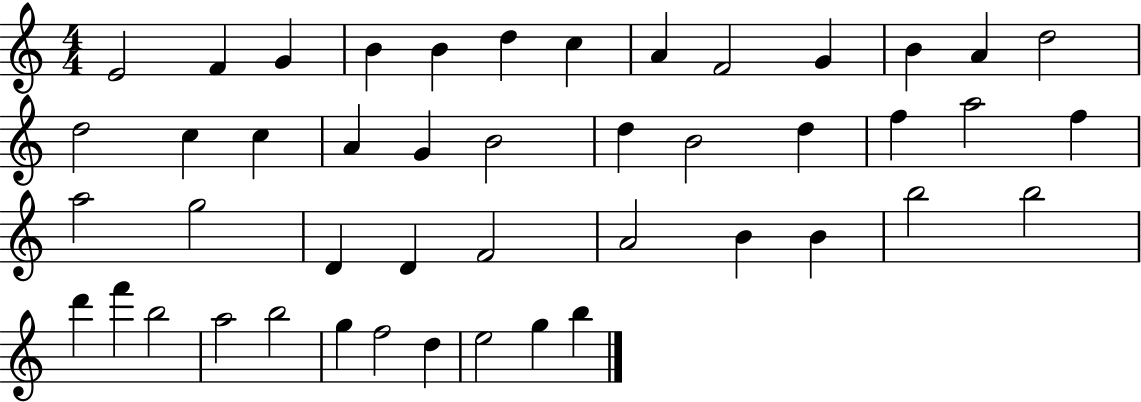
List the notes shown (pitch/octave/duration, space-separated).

E4/h F4/q G4/q B4/q B4/q D5/q C5/q A4/q F4/h G4/q B4/q A4/q D5/h D5/h C5/q C5/q A4/q G4/q B4/h D5/q B4/h D5/q F5/q A5/h F5/q A5/h G5/h D4/q D4/q F4/h A4/h B4/q B4/q B5/h B5/h D6/q F6/q B5/h A5/h B5/h G5/q F5/h D5/q E5/h G5/q B5/q